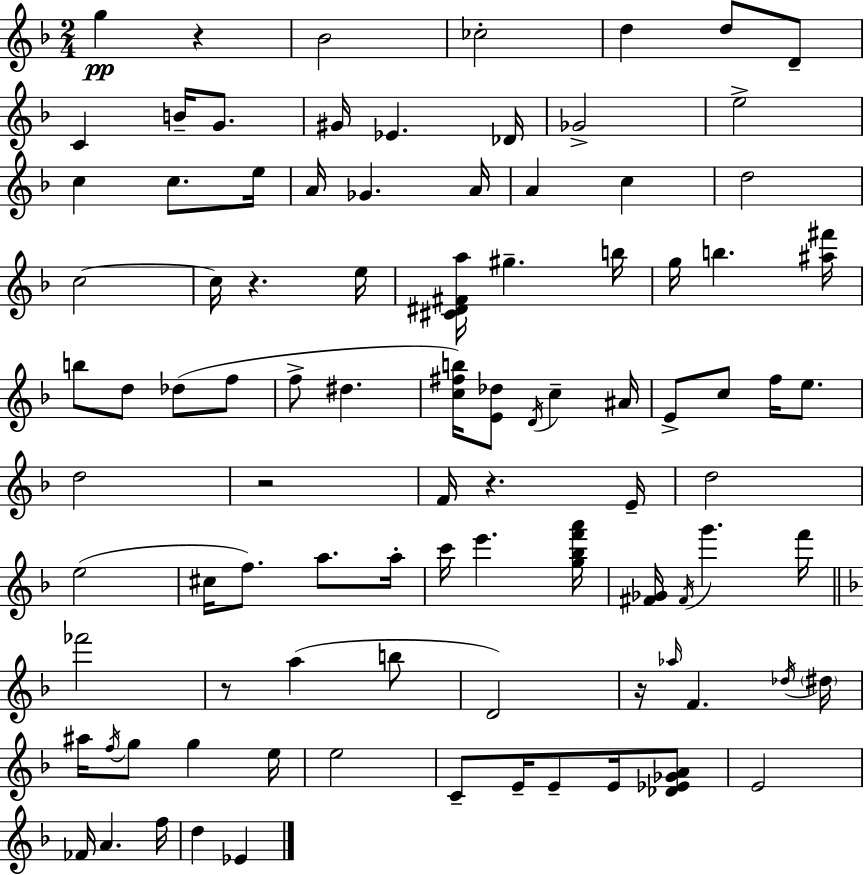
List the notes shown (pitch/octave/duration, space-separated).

G5/q R/q Bb4/h Cb5/h D5/q D5/e D4/e C4/q B4/s G4/e. G#4/s Eb4/q. Db4/s Gb4/h E5/h C5/q C5/e. E5/s A4/s Gb4/q. A4/s A4/q C5/q D5/h C5/h C5/s R/q. E5/s [C#4,D#4,F#4,A5]/s G#5/q. B5/s G5/s B5/q. [A#5,F#6]/s B5/e D5/e Db5/e F5/e F5/e D#5/q. [C5,F#5,B5]/s [E4,Db5]/e {D4/s} C5/q A#4/s E4/e C5/e F5/s E5/e. D5/h R/h F4/s R/q. E4/s D5/h E5/h C#5/s F5/e. A5/e. A5/s C6/s E6/q. [G5,Bb5,F6,A6]/s [F#4,Gb4]/s {F#4/s} G6/q. F6/s Fb6/h R/e A5/q B5/e D4/h R/s {Ab5/s} F4/q. {Db5/s} D#5/s A#5/s {F5/s} G5/e G5/q E5/s E5/h C4/e E4/s E4/e E4/s [Db4,Eb4,Gb4,A4]/e E4/h Fb4/s A4/q. F5/s D5/q Eb4/q